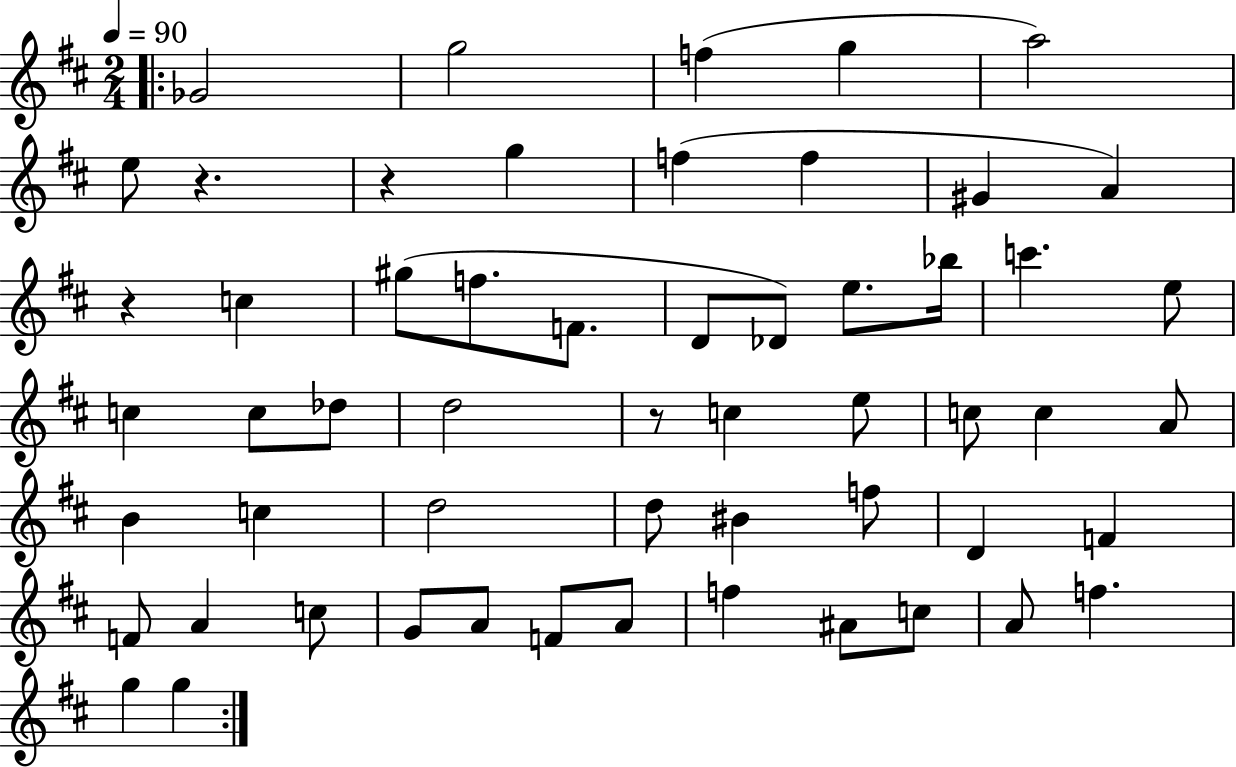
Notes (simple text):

Gb4/h G5/h F5/q G5/q A5/h E5/e R/q. R/q G5/q F5/q F5/q G#4/q A4/q R/q C5/q G#5/e F5/e. F4/e. D4/e Db4/e E5/e. Bb5/s C6/q. E5/e C5/q C5/e Db5/e D5/h R/e C5/q E5/e C5/e C5/q A4/e B4/q C5/q D5/h D5/e B#4/q F5/e D4/q F4/q F4/e A4/q C5/e G4/e A4/e F4/e A4/e F5/q A#4/e C5/e A4/e F5/q. G5/q G5/q